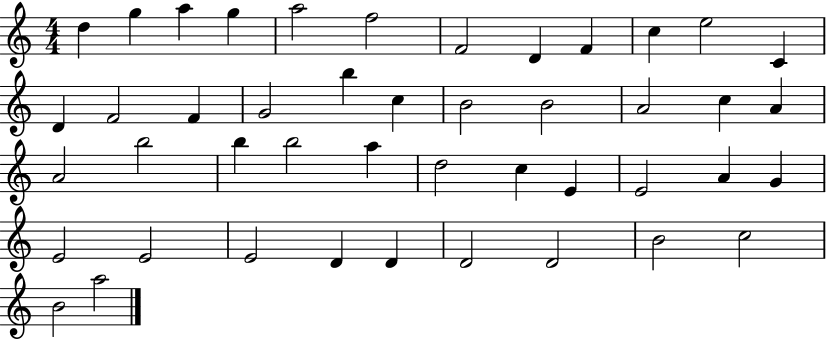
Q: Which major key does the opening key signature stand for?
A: C major